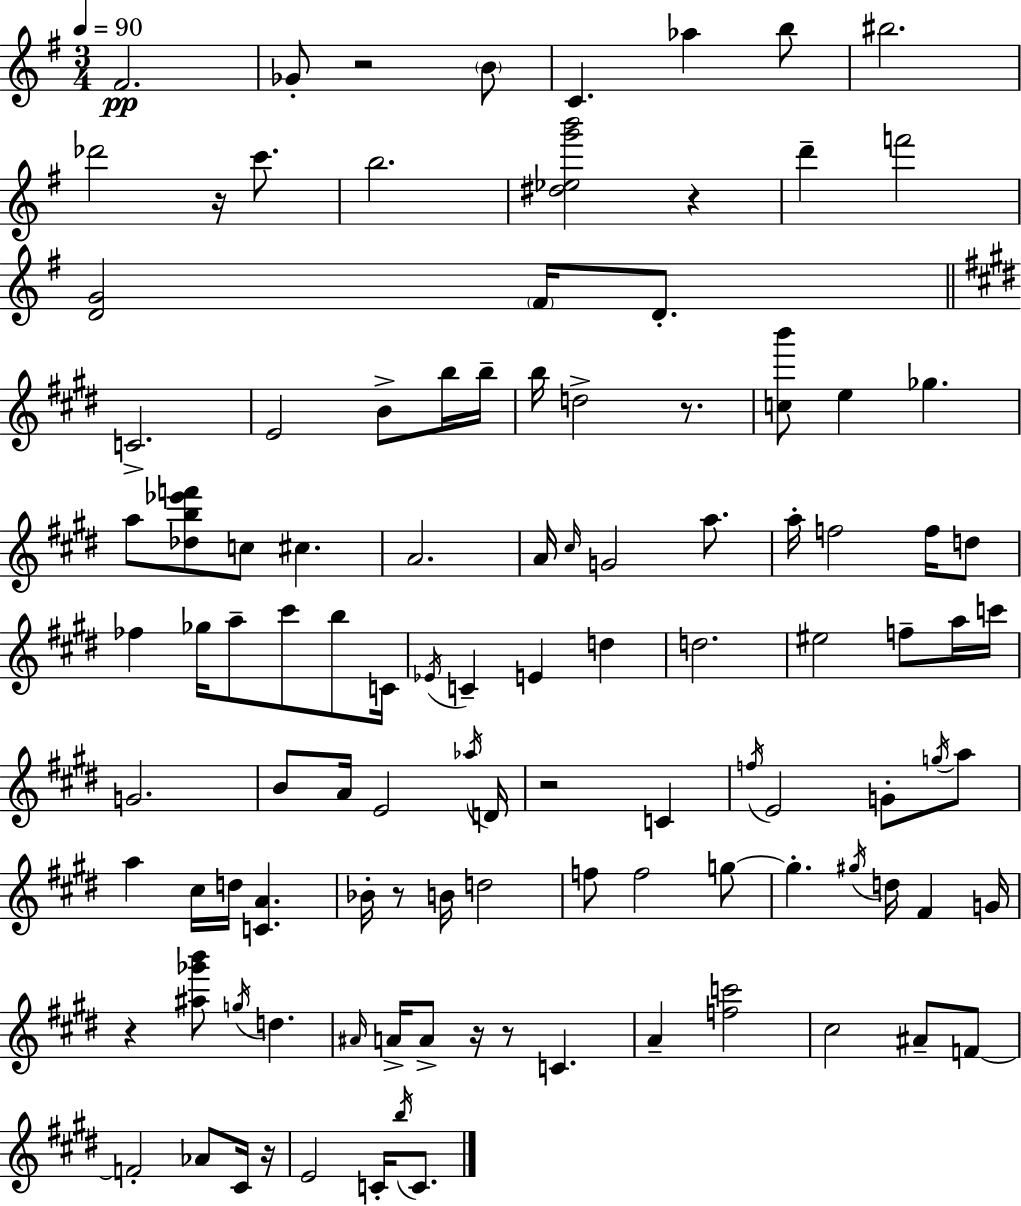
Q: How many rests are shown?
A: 10